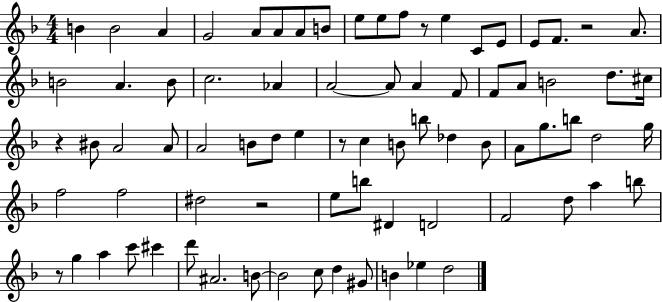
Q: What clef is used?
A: treble